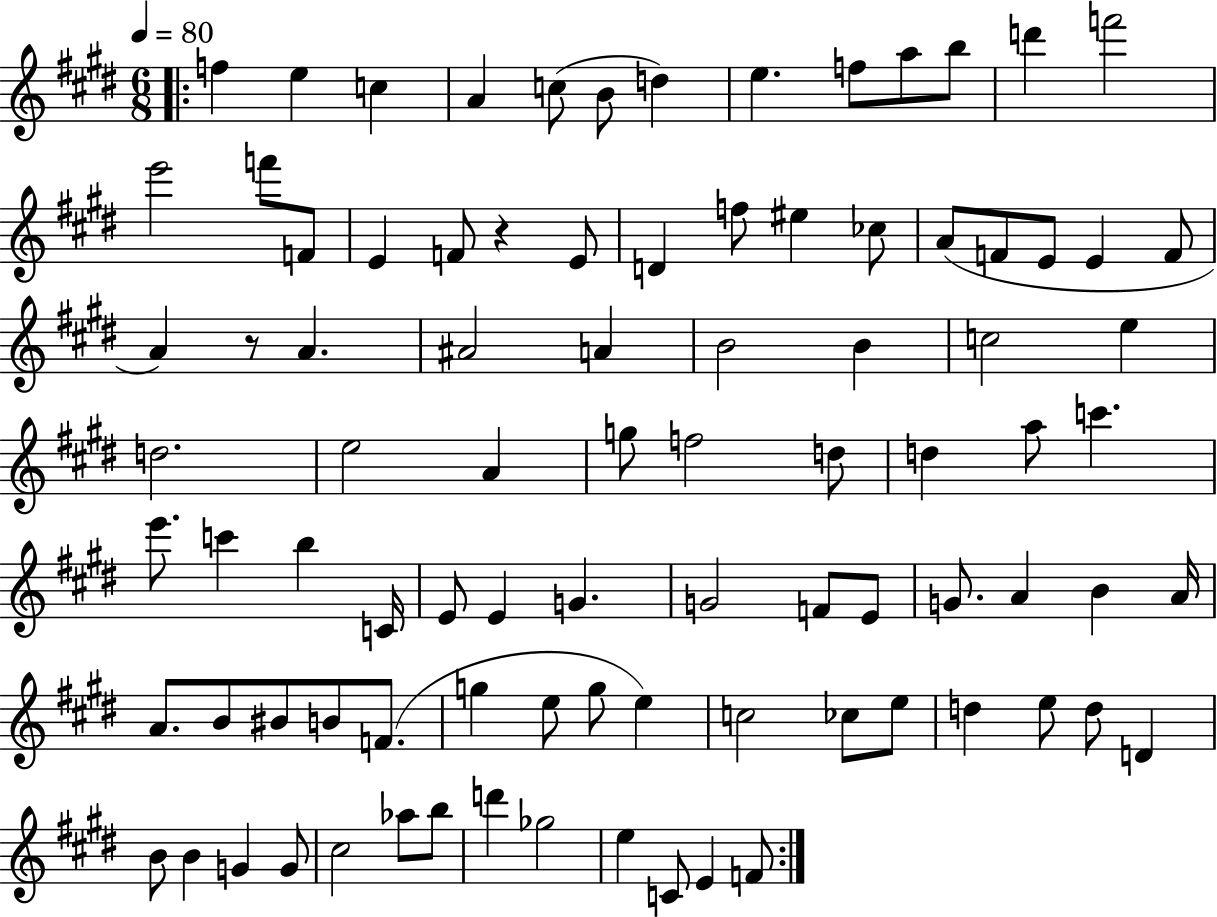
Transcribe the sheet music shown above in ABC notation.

X:1
T:
M:6/8
L:1/8
Q:1/4=80
K:E
|: =f2 e2 =c2 | A2 (=c B =d2) | e3 =f a b | =d'2 =f'4 |
e'4 =f' =F | E2 =F z2 E | =D2 =f ^e2 _c | (A =F E E2 =F |
A2) z A3 | ^A4 =A2 | B4 B2 | =c4 e2 |
=d6 | e4 A2 | =g =f4 =d | =d2 a =c'3 |
e'3/2 =c'2 b2 =C/2 | E E2 =G3 | =G4 =F E | =G3/2 A2 B2 A/2 |
A3/2 B ^B =B (=F3/2 | =g2 e =g e2) | =c4 _c e | =d2 e =d =D2 |
B B2 =G2 =G | c4 _a b | =d'2 _g4 | e2 =C E2 =F :|